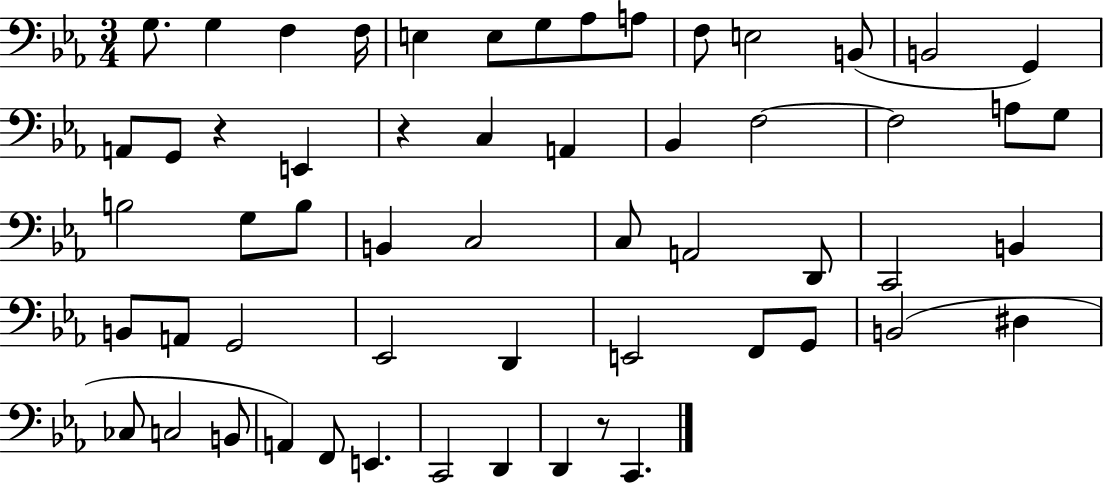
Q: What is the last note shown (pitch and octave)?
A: C2